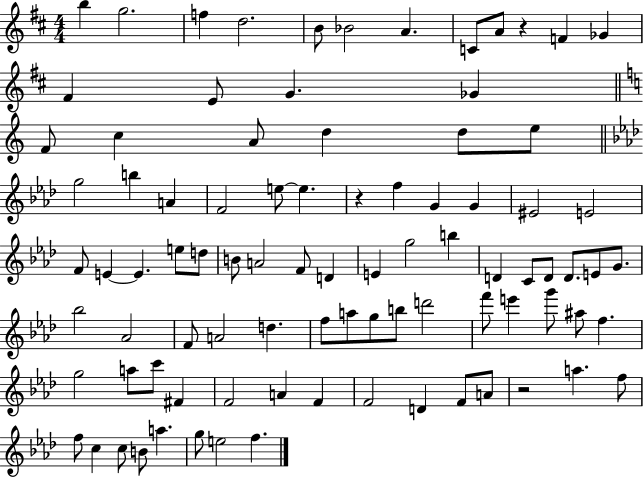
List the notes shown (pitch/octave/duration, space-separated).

B5/q G5/h. F5/q D5/h. B4/e Bb4/h A4/q. C4/e A4/e R/q F4/q Gb4/q F#4/q E4/e G4/q. Gb4/q F4/e C5/q A4/e D5/q D5/e E5/e G5/h B5/q A4/q F4/h E5/e E5/q. R/q F5/q G4/q G4/q E#4/h E4/h F4/e E4/q E4/q. E5/e D5/e B4/e A4/h F4/e D4/q E4/q G5/h B5/q D4/q C4/e D4/e D4/e. E4/e G4/e. Bb5/h Ab4/h F4/e A4/h D5/q. F5/e A5/e G5/e B5/e D6/h F6/e E6/q G6/e A#5/e F5/q. G5/h A5/e C6/e F#4/q F4/h A4/q F4/q F4/h D4/q F4/e A4/e R/h A5/q. F5/e F5/e C5/q C5/e B4/e A5/q. G5/e E5/h F5/q.